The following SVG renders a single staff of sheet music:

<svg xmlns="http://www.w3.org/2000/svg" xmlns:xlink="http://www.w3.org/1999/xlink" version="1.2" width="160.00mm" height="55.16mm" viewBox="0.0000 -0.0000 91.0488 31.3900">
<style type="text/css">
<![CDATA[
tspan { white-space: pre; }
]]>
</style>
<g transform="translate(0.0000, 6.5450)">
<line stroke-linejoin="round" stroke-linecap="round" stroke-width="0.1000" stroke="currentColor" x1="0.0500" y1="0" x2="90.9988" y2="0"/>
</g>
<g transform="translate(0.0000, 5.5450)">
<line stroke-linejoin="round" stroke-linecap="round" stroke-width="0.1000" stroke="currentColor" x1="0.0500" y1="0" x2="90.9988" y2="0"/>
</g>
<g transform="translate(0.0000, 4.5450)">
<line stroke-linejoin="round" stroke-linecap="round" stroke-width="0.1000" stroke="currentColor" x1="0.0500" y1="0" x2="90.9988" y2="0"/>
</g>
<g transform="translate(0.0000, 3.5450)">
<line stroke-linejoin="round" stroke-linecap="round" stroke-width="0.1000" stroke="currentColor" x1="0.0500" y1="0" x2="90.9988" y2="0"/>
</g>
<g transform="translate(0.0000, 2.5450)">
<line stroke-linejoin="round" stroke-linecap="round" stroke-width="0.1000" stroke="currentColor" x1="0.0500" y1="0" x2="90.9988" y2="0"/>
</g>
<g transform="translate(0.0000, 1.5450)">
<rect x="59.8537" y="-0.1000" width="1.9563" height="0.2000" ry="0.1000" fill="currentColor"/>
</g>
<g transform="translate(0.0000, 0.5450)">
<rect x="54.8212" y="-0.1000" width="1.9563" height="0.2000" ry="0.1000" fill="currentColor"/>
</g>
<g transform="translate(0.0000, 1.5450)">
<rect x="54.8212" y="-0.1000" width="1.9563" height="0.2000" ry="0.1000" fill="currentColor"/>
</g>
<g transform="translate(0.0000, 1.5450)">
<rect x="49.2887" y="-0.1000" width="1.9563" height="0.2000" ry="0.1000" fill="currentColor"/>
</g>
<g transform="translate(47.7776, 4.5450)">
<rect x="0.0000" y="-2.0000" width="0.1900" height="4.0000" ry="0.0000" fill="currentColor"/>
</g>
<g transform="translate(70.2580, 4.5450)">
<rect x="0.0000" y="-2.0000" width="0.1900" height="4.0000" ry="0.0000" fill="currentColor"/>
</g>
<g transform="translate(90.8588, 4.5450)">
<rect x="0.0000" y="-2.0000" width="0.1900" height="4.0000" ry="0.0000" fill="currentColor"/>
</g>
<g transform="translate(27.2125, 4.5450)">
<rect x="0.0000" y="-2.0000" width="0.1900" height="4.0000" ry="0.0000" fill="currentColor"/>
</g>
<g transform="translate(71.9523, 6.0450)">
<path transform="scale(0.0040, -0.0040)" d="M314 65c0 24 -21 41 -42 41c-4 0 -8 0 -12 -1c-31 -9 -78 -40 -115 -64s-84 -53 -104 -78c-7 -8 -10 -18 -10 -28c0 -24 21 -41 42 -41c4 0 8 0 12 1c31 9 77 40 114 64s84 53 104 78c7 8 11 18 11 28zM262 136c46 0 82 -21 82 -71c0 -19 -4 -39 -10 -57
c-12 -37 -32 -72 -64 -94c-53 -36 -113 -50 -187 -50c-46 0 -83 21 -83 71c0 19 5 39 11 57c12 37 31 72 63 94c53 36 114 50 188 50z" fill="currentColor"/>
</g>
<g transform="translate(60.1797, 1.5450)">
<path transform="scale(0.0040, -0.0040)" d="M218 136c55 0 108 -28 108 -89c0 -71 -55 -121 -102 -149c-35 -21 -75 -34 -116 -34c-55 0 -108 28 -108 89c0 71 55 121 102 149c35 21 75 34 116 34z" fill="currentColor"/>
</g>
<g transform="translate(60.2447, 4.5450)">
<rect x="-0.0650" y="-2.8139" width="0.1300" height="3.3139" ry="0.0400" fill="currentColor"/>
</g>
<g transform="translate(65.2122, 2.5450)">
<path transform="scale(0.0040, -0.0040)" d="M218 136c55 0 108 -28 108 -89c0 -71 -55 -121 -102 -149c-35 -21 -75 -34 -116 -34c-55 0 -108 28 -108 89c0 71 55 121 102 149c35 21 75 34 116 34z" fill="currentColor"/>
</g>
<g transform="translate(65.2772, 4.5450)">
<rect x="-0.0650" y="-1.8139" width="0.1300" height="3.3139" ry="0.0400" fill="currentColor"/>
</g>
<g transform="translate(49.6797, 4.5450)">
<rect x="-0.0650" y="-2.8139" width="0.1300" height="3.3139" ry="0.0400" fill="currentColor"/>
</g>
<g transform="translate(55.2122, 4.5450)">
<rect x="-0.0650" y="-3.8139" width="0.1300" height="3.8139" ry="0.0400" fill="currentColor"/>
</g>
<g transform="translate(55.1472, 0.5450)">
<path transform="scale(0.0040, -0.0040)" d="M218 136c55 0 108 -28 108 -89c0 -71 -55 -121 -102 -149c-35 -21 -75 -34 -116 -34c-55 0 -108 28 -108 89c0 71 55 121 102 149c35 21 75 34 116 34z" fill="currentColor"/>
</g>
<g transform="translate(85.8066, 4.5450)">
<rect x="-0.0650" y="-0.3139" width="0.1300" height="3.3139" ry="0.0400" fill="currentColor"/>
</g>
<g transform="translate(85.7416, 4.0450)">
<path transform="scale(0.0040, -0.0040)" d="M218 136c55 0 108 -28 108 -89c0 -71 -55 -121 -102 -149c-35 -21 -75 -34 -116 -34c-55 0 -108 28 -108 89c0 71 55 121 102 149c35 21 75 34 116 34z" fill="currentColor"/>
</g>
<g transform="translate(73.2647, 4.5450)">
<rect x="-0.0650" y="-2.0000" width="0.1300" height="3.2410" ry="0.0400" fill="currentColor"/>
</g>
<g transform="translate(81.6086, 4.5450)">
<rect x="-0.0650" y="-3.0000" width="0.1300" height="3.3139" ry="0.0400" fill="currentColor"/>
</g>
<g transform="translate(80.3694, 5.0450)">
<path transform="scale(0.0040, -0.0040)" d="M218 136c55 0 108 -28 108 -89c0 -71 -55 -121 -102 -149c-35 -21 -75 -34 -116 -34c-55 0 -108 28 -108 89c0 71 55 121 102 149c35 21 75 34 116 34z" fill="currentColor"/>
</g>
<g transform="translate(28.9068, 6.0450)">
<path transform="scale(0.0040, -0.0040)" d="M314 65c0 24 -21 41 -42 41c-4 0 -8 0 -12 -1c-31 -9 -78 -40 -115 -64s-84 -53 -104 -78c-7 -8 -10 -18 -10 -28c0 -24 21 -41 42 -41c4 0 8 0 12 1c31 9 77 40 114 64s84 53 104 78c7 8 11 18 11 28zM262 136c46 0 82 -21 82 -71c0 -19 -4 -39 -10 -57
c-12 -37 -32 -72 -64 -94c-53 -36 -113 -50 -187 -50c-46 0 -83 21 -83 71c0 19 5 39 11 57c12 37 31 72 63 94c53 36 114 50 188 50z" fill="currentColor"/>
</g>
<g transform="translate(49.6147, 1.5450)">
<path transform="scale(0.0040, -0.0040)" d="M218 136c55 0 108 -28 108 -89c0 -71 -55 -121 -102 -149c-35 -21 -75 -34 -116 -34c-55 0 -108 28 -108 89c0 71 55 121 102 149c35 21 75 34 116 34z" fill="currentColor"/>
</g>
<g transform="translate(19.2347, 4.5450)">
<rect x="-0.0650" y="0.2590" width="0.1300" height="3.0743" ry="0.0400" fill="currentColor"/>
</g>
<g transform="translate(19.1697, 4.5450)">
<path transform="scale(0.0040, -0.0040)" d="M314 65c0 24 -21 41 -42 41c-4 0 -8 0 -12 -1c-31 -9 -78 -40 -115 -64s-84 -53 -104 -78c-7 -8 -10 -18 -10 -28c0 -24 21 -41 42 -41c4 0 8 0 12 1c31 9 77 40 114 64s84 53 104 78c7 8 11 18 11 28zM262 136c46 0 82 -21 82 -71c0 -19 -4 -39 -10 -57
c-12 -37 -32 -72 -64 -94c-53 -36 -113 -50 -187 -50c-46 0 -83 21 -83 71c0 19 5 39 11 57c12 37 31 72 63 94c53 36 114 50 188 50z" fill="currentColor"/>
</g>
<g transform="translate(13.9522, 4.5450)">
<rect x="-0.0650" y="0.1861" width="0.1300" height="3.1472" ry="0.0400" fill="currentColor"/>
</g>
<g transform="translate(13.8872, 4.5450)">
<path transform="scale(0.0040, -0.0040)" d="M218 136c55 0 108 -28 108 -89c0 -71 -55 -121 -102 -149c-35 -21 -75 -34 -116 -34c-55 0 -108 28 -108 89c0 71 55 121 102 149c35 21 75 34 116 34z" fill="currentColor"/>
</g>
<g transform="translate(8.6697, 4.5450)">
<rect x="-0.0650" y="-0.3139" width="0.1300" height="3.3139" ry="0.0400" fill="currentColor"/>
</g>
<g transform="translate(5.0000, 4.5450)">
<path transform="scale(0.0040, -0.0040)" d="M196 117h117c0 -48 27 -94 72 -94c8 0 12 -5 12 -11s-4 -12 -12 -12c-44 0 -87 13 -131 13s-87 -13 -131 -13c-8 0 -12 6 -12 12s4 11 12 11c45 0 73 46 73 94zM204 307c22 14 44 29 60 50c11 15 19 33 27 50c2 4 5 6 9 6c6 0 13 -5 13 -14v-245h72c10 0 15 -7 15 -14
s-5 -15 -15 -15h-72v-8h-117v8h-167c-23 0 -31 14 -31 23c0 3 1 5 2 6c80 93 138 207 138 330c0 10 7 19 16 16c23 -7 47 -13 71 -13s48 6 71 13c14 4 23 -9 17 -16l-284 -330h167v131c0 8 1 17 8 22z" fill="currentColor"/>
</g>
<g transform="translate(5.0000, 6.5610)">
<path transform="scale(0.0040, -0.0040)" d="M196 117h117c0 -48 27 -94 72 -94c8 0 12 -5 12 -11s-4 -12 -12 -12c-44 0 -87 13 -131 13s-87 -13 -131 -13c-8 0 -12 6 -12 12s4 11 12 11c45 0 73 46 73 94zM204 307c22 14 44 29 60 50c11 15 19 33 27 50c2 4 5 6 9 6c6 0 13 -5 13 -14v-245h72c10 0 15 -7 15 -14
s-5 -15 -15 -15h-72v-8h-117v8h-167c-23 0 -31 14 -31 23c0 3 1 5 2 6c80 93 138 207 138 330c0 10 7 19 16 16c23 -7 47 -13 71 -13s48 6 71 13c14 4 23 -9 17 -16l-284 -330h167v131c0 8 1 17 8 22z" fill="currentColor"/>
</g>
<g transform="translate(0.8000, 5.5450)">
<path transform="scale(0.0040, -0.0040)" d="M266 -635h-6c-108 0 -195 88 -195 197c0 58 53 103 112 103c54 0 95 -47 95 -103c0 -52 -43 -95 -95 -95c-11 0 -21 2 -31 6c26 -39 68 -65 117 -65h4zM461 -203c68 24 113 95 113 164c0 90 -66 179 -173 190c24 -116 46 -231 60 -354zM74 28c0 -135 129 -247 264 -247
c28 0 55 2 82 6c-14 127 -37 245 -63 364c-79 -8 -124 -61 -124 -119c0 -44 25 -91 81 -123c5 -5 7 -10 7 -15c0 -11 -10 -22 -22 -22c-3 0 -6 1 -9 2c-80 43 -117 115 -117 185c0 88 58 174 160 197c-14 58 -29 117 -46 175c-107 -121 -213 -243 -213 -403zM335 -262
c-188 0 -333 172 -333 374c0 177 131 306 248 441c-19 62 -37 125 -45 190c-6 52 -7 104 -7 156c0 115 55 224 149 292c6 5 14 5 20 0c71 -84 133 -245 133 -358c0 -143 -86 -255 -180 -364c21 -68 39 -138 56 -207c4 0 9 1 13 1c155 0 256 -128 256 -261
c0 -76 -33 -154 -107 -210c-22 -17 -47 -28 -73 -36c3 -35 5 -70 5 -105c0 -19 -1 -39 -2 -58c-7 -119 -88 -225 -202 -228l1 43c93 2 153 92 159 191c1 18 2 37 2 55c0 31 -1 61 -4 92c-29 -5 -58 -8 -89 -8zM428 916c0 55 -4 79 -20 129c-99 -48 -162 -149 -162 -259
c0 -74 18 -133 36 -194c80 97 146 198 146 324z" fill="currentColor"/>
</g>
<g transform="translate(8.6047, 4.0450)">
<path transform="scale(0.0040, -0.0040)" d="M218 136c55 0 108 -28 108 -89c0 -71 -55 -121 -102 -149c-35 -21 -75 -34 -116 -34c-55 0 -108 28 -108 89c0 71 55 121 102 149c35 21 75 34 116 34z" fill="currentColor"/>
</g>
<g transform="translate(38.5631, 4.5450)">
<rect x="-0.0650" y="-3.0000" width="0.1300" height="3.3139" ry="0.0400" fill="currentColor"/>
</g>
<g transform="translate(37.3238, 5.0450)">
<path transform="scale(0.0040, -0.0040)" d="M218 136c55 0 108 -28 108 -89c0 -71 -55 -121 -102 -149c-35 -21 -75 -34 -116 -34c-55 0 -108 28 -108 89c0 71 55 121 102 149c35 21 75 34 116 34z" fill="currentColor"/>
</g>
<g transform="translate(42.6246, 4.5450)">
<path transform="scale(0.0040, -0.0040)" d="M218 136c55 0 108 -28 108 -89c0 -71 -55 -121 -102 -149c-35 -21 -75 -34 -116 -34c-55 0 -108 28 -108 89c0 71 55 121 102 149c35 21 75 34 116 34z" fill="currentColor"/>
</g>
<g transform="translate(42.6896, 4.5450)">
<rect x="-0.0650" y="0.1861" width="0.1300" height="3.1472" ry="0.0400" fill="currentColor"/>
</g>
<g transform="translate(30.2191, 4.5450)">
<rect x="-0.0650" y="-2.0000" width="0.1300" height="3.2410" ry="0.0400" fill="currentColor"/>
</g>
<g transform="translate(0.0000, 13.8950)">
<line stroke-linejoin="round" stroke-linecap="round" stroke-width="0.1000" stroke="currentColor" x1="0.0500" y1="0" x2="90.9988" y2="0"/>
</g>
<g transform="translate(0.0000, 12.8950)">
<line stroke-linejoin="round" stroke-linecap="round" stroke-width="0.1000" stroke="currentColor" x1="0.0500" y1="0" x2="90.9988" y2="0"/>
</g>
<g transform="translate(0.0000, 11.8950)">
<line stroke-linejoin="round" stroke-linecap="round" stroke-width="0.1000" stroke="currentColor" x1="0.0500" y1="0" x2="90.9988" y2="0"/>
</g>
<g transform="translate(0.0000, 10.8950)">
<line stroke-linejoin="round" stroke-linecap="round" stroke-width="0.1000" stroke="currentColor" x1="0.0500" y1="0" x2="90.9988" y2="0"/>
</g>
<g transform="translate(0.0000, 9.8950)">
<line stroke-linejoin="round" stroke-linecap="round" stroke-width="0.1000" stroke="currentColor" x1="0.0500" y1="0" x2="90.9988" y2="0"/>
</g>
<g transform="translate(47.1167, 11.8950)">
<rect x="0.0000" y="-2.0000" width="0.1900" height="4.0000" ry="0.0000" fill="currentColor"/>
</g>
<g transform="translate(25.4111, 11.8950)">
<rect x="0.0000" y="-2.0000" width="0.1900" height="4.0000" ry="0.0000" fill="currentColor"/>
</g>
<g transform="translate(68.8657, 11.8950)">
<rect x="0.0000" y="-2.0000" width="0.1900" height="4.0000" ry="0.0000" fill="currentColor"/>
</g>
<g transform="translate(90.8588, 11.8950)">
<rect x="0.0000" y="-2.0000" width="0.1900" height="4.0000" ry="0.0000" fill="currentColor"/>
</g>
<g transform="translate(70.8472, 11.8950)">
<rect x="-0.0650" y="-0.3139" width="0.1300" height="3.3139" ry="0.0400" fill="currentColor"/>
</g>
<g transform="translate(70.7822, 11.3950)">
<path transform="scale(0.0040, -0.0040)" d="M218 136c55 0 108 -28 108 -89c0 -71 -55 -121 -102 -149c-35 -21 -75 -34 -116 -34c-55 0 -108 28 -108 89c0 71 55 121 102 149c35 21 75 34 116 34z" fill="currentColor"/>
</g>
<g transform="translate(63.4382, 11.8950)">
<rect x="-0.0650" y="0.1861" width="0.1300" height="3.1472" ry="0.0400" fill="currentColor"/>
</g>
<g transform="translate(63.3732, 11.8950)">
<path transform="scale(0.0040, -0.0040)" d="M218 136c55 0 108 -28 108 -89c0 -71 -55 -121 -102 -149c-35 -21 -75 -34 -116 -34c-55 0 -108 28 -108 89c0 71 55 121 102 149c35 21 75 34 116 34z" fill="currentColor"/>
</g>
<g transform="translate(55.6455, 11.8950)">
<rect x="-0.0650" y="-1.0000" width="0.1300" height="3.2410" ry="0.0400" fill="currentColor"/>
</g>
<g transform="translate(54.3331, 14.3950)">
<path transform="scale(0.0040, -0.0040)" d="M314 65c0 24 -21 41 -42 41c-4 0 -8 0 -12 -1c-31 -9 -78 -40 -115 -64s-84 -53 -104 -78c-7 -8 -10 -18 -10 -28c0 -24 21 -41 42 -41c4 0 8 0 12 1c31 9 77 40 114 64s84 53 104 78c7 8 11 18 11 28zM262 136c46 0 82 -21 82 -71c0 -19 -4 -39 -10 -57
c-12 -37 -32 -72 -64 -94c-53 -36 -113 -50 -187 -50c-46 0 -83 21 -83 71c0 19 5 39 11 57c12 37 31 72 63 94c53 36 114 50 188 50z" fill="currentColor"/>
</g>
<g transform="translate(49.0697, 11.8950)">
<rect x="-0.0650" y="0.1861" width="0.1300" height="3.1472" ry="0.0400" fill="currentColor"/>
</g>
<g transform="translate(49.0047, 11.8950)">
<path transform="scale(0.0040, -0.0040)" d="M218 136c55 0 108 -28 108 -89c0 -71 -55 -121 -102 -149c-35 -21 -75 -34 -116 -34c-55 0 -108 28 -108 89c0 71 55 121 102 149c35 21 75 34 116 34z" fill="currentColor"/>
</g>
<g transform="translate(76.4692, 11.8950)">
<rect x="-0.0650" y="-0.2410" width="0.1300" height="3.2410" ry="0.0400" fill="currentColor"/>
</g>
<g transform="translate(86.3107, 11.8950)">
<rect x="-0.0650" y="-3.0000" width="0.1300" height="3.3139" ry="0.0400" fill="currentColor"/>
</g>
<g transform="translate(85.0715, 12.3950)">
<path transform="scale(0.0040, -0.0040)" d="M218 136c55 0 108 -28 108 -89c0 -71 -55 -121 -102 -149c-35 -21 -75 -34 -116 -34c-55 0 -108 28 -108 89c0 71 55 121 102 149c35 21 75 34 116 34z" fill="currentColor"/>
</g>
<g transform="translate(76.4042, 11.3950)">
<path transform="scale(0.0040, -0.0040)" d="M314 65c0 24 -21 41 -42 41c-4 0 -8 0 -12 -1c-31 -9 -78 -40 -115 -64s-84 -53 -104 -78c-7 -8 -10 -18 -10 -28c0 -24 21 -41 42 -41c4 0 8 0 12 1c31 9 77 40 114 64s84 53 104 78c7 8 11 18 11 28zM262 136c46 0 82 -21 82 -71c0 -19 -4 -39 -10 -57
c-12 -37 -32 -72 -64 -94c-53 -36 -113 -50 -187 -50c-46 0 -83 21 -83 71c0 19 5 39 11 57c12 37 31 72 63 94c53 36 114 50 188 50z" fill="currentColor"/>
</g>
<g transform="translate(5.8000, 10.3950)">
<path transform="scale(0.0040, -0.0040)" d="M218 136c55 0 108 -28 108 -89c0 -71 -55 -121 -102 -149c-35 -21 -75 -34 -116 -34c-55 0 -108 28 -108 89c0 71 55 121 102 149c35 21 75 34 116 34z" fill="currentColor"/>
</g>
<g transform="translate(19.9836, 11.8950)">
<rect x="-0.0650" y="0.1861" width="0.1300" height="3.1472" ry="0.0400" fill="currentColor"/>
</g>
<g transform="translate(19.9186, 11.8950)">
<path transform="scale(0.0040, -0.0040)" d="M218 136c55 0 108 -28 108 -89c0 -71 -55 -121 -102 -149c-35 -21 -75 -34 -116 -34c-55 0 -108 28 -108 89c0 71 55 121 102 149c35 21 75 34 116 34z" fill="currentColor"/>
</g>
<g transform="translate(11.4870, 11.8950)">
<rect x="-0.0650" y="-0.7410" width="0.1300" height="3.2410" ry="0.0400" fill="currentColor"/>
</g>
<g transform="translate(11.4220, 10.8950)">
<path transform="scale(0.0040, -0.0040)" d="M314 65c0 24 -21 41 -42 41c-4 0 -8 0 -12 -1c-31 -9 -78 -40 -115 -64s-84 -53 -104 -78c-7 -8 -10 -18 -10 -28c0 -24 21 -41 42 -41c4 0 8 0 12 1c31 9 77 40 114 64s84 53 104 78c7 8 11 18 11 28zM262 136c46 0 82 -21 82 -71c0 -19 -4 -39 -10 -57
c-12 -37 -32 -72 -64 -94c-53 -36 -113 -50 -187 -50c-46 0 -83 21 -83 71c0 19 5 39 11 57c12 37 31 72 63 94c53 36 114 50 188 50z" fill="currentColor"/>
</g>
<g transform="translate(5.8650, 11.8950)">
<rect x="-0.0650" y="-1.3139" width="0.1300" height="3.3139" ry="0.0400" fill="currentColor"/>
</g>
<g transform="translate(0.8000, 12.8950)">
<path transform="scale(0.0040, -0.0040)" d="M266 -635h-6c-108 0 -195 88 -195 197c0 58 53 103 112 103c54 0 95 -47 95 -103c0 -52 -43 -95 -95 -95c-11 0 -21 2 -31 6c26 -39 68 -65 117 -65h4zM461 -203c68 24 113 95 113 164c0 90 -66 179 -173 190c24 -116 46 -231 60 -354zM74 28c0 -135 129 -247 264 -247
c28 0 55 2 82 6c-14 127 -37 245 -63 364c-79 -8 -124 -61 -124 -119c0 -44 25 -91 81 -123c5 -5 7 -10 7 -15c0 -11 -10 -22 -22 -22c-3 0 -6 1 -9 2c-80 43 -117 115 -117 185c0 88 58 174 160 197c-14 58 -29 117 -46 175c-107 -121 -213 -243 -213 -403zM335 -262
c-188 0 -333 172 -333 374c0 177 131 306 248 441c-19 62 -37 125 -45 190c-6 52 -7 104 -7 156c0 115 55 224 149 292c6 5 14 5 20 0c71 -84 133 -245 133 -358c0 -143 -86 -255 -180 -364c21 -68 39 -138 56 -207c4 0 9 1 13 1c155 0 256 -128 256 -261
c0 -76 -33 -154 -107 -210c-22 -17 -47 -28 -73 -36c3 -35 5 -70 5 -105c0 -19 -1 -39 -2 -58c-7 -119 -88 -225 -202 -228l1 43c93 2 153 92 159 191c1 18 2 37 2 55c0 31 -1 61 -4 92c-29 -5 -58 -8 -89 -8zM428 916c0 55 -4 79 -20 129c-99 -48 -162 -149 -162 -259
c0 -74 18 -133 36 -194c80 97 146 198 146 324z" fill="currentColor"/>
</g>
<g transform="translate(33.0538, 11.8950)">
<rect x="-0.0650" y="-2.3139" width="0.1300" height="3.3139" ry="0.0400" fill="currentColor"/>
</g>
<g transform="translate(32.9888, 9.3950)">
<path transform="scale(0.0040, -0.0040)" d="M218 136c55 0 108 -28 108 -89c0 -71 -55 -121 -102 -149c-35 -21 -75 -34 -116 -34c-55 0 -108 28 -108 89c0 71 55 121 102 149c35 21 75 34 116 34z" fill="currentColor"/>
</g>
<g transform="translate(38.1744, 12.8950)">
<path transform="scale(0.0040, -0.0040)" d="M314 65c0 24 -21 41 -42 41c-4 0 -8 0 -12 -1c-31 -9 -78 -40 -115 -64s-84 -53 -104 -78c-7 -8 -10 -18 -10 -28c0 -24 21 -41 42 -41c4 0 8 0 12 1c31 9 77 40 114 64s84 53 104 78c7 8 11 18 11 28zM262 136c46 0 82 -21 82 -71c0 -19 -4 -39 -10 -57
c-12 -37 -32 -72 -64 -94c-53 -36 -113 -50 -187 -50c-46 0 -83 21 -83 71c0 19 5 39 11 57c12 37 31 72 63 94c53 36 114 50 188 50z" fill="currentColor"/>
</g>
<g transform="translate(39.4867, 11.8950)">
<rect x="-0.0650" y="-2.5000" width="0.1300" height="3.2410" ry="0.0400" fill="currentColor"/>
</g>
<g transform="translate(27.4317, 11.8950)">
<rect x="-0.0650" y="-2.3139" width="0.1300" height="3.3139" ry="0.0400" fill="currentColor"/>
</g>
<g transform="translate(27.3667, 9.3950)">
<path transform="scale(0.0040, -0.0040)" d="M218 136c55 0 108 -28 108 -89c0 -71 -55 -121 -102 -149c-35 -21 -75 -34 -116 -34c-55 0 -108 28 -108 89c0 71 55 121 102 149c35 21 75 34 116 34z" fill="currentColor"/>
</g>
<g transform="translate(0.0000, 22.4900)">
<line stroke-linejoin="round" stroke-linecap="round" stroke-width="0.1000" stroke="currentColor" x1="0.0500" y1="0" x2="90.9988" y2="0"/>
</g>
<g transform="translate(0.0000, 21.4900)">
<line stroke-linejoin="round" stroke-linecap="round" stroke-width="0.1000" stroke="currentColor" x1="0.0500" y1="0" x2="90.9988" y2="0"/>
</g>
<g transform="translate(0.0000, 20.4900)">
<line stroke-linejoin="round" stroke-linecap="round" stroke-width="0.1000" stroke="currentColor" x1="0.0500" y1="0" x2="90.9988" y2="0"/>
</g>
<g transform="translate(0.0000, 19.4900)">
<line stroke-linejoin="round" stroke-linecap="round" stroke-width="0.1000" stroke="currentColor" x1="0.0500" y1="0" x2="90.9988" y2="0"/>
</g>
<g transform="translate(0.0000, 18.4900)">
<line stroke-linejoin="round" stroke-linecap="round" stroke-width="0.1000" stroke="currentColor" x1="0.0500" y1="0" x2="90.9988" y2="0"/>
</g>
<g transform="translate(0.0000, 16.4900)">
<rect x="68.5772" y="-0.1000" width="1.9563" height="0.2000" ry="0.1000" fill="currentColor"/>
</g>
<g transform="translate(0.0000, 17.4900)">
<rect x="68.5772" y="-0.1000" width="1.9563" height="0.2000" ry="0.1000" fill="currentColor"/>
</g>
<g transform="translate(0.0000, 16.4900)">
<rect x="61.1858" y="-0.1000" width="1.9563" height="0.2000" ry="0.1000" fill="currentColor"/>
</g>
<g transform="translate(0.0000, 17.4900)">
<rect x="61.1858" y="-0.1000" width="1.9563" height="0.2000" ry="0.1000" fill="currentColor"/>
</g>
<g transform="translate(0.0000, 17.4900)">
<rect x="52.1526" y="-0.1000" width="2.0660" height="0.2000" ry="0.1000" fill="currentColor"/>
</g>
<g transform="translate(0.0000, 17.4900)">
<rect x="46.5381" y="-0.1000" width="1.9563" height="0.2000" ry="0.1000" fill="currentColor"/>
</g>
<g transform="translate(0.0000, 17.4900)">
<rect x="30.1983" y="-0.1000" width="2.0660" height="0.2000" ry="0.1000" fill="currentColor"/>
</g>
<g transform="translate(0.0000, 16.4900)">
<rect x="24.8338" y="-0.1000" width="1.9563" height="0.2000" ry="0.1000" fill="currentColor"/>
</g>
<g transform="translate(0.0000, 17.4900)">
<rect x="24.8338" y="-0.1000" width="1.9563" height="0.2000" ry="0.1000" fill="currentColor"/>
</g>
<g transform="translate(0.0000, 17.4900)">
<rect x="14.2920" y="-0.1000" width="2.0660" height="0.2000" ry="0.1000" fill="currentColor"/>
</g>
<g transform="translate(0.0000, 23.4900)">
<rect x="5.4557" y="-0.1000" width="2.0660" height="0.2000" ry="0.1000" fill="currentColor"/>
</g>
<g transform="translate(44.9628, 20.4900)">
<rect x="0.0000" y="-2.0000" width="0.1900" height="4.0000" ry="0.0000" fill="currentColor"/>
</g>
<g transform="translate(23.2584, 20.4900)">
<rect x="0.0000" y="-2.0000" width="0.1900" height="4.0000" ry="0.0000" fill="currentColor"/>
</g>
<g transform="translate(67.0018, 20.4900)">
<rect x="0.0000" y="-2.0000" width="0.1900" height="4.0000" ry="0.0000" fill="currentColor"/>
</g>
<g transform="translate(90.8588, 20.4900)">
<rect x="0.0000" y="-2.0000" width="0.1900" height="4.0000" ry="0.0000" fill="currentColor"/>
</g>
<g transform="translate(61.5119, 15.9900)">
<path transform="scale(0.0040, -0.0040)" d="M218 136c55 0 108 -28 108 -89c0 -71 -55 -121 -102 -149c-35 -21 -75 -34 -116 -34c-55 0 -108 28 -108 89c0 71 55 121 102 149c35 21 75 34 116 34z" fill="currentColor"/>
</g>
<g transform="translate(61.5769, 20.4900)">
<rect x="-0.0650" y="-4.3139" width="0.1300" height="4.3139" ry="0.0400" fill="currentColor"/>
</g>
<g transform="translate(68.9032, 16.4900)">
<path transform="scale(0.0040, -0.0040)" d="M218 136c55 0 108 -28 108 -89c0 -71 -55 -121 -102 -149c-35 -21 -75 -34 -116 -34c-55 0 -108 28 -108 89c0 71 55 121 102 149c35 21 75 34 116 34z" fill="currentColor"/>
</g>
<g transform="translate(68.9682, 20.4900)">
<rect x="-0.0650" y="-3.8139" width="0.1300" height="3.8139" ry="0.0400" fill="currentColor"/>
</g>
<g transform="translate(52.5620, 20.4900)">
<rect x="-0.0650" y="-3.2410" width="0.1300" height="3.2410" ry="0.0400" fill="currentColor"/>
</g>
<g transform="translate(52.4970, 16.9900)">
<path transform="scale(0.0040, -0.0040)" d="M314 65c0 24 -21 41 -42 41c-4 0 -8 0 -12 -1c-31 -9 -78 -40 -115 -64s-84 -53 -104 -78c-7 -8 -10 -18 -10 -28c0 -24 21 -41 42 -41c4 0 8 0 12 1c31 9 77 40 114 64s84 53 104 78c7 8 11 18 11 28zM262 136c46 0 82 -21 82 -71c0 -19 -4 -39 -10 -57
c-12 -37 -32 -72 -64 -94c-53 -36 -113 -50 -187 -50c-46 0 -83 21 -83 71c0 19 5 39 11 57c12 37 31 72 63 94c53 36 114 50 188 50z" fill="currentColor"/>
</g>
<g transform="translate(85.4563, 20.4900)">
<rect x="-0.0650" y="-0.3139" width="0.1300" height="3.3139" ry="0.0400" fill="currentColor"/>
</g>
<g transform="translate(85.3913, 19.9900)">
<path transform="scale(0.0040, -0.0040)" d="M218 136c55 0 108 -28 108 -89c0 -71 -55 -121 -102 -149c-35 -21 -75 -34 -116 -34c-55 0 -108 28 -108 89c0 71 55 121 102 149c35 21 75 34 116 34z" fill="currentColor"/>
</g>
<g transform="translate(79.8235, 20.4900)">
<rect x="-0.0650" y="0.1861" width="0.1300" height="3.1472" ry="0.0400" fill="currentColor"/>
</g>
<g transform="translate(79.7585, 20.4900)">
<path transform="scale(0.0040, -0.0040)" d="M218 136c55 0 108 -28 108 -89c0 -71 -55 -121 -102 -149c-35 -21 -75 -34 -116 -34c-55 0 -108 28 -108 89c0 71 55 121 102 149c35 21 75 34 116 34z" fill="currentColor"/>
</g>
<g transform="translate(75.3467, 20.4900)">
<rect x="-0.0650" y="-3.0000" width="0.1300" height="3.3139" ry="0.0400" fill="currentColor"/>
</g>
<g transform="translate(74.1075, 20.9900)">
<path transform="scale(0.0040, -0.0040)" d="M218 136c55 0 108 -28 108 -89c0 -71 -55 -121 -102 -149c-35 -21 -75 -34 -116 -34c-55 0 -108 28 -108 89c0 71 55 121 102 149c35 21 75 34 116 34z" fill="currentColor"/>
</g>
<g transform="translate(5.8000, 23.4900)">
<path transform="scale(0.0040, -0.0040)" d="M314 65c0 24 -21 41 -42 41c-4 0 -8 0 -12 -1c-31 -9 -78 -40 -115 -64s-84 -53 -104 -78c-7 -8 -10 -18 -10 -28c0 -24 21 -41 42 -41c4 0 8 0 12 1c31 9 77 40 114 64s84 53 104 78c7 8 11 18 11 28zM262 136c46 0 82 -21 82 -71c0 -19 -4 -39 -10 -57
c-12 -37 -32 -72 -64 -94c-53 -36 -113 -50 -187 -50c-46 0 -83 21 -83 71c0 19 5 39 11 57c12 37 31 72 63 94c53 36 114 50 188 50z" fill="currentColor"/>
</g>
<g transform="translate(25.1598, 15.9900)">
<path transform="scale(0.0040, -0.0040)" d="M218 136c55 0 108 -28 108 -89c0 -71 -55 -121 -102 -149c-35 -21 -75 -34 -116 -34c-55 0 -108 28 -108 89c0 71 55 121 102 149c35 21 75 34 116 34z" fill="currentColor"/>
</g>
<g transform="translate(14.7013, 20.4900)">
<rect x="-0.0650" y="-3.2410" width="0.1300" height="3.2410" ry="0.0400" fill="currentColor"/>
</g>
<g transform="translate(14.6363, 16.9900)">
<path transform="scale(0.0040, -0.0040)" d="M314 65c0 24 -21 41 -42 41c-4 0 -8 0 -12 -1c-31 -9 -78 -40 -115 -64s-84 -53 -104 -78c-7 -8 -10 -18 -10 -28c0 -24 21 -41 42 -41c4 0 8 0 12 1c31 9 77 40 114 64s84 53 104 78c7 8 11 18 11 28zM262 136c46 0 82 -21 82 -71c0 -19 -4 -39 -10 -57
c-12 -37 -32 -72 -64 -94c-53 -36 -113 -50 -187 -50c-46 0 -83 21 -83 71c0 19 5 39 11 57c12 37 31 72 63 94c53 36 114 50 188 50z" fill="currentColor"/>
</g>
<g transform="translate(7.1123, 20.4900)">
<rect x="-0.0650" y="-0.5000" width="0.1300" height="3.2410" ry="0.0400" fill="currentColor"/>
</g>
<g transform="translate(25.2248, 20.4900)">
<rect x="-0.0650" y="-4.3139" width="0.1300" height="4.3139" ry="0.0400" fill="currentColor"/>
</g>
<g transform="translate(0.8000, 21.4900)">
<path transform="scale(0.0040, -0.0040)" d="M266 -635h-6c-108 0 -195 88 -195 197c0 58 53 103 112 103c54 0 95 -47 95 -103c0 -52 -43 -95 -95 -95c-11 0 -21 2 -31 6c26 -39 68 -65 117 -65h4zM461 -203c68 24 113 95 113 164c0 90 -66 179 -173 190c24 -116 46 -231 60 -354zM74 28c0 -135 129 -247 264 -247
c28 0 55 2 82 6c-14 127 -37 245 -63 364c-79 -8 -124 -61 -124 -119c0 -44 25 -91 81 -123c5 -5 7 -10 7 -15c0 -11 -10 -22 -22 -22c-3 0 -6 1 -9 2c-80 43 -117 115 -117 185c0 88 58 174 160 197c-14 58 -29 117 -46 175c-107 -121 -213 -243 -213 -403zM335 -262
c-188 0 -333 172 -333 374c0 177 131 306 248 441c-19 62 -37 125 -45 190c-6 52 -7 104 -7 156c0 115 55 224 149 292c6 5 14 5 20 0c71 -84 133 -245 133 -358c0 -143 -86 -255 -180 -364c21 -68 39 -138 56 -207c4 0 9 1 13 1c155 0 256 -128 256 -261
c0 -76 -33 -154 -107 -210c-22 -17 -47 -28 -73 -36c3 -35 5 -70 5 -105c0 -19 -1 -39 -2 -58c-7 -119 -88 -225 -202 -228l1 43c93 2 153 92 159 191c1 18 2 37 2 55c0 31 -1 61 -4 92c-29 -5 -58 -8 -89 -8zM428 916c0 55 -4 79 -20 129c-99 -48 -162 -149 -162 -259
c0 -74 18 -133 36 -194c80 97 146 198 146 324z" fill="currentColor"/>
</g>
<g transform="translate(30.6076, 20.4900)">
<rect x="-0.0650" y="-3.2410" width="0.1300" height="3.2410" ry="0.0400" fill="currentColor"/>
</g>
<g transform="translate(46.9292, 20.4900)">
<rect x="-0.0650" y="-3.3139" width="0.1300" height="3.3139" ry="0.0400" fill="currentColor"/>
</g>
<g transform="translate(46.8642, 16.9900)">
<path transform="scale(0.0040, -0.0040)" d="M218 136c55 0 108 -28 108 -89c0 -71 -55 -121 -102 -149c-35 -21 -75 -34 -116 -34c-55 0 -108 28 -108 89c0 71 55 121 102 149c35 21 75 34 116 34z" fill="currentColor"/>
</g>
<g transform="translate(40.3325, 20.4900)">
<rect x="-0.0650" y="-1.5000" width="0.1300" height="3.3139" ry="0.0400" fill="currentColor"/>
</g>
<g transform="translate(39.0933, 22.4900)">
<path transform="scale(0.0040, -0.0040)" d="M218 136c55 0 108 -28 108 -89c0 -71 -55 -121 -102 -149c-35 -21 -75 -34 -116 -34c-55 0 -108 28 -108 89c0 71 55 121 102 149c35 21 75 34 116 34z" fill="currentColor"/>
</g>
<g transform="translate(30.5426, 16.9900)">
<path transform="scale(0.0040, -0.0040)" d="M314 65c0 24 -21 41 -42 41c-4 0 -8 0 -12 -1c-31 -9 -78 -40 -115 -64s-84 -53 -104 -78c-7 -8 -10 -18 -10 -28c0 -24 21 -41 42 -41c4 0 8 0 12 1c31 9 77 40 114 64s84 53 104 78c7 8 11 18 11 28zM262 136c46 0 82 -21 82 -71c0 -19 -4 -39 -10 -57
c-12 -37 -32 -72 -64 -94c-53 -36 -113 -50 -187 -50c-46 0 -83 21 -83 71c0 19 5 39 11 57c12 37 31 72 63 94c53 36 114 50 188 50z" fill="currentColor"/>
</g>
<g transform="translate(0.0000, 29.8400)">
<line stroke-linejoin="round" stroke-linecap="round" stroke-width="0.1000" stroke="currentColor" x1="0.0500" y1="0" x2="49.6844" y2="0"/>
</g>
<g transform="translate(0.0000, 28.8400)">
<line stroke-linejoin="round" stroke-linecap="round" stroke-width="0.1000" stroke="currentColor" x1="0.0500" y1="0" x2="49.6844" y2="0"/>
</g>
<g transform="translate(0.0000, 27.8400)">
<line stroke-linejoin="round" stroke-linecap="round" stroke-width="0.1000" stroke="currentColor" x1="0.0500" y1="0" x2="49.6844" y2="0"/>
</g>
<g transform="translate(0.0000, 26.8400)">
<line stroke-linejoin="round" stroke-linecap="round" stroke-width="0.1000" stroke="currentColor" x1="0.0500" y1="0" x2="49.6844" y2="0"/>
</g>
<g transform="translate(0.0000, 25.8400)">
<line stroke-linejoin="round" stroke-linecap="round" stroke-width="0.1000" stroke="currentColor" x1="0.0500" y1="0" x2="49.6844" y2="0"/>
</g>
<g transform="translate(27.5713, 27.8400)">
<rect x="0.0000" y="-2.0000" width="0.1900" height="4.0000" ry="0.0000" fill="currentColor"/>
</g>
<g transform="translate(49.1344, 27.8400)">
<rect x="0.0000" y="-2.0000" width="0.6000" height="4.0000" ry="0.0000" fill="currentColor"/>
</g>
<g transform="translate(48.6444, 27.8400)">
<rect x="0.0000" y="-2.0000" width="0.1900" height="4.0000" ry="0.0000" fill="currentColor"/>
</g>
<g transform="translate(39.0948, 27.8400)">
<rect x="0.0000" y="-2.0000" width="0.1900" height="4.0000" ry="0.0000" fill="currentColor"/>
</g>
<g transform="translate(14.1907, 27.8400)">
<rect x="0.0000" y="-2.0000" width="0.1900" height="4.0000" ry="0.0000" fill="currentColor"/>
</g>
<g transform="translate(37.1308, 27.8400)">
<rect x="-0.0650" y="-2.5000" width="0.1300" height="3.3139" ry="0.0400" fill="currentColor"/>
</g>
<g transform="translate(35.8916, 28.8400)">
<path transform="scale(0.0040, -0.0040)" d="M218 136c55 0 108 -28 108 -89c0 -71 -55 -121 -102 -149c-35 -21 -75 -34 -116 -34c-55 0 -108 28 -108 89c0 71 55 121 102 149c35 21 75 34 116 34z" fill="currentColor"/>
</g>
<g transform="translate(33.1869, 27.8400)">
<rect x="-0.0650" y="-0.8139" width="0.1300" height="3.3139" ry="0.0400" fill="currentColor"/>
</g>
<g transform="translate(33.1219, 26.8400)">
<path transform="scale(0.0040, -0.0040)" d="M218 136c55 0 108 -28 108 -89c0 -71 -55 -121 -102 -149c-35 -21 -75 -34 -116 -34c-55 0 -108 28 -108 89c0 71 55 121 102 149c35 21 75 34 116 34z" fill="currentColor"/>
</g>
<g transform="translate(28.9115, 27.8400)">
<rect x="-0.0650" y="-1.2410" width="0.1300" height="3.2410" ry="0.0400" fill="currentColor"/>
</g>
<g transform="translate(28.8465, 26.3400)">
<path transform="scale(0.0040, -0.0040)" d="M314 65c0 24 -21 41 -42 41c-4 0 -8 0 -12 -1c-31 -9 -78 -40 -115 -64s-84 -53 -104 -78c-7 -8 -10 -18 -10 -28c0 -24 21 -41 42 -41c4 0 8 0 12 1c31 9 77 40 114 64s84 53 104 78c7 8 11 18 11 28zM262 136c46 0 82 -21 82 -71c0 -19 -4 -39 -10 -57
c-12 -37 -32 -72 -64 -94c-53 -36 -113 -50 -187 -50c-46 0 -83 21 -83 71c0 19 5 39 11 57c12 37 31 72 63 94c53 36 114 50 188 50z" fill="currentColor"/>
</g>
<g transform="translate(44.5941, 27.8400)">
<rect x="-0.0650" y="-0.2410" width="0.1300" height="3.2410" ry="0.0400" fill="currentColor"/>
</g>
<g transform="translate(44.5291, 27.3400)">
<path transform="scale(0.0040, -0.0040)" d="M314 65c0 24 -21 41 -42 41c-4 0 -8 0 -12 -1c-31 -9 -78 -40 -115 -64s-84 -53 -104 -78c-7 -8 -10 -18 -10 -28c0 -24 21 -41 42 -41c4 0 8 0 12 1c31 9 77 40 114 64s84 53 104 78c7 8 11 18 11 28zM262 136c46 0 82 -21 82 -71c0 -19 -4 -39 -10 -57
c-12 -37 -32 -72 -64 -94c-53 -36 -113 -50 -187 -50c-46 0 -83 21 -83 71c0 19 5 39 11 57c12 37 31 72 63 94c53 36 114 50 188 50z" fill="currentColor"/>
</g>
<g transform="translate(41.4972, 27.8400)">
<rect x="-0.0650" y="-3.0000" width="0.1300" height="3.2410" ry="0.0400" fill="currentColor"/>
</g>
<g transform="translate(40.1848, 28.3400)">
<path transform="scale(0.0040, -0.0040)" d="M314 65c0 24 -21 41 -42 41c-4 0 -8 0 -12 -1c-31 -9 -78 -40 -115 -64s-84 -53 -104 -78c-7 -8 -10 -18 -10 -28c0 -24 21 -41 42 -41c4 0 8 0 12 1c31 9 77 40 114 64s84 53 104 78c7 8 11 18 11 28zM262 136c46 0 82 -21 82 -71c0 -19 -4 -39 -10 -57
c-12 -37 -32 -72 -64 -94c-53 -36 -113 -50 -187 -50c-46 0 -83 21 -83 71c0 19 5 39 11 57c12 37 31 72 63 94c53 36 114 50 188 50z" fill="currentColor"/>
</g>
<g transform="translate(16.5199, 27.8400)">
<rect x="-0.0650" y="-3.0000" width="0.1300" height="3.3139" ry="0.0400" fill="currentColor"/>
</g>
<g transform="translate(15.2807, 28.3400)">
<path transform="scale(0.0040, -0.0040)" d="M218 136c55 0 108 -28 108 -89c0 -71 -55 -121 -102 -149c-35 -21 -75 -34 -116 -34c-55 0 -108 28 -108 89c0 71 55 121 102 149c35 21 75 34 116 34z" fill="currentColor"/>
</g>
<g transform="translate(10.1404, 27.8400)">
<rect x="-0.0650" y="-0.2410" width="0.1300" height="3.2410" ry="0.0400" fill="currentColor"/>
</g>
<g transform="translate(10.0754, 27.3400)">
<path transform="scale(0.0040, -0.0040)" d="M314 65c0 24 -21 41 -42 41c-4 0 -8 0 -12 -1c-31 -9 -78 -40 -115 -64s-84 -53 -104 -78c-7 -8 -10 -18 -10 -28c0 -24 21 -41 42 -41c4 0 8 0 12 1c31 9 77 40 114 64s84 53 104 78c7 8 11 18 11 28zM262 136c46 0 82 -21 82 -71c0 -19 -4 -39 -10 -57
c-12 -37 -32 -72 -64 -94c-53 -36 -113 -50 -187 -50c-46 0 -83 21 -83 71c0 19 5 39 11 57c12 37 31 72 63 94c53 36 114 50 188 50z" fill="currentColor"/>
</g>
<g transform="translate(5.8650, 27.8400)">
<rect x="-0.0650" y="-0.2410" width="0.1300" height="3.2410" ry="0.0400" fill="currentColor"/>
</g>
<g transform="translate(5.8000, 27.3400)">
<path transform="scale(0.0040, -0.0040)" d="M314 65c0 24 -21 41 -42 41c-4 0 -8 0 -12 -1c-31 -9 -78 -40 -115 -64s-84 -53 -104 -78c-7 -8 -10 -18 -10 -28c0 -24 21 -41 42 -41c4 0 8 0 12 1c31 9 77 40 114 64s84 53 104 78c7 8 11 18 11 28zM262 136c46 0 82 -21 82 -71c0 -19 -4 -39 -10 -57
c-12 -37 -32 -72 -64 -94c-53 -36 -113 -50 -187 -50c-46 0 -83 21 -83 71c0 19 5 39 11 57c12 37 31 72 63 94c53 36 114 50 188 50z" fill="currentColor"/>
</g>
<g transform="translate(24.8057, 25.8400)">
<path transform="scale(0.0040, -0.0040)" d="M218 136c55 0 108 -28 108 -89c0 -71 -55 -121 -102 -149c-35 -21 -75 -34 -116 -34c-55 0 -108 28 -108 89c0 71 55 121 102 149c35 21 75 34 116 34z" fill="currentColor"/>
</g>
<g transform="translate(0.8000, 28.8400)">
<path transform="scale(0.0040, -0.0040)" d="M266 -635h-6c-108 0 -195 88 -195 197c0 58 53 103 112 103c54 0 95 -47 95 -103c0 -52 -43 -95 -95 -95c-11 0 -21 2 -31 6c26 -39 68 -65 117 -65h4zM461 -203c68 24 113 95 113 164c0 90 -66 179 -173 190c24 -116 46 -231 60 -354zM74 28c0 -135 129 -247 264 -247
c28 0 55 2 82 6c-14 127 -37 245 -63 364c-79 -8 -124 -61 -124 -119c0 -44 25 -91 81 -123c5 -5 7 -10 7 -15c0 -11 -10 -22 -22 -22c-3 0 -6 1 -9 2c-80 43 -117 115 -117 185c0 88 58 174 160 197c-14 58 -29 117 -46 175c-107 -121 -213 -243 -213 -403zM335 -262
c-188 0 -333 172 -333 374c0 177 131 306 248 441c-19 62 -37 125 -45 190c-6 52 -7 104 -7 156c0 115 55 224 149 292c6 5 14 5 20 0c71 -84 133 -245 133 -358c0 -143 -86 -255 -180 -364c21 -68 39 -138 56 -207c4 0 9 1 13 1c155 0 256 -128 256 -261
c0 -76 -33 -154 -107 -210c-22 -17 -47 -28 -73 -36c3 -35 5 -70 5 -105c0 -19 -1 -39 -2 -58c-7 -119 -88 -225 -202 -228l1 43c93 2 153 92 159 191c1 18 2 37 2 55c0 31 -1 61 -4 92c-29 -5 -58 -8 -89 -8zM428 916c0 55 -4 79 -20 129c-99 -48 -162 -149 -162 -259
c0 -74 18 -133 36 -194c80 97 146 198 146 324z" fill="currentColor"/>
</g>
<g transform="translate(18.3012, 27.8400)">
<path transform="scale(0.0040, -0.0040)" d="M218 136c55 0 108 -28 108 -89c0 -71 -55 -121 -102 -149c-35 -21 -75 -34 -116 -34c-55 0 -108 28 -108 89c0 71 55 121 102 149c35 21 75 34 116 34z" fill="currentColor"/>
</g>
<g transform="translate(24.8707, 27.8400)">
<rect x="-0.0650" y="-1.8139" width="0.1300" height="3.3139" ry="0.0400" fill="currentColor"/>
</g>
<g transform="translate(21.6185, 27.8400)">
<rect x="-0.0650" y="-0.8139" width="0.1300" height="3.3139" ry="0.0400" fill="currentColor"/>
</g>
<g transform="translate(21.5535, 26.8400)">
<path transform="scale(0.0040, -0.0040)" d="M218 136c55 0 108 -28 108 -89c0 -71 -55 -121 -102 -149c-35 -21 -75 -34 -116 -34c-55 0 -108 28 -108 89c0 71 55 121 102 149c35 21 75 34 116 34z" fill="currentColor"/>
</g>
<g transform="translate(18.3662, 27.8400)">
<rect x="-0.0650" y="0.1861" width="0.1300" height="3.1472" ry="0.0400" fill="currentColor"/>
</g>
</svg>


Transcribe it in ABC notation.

X:1
T:
M:4/4
L:1/8
K:C
c2 B2 B4 | F4 A2 B2 | a2 c'2 a2 f2 | F4 A2 c2 |
e2 d4 B2 | g2 g2 G4 | B2 D4 B2 | c2 c4 A2 |
C4 b4 | d'2 b4 E2 | b2 b4 d'2 | c'2 A2 B2 c2 |
c4 c4 | A2 B2 d2 f2 | e4 d2 G2 | A4 c4 |]